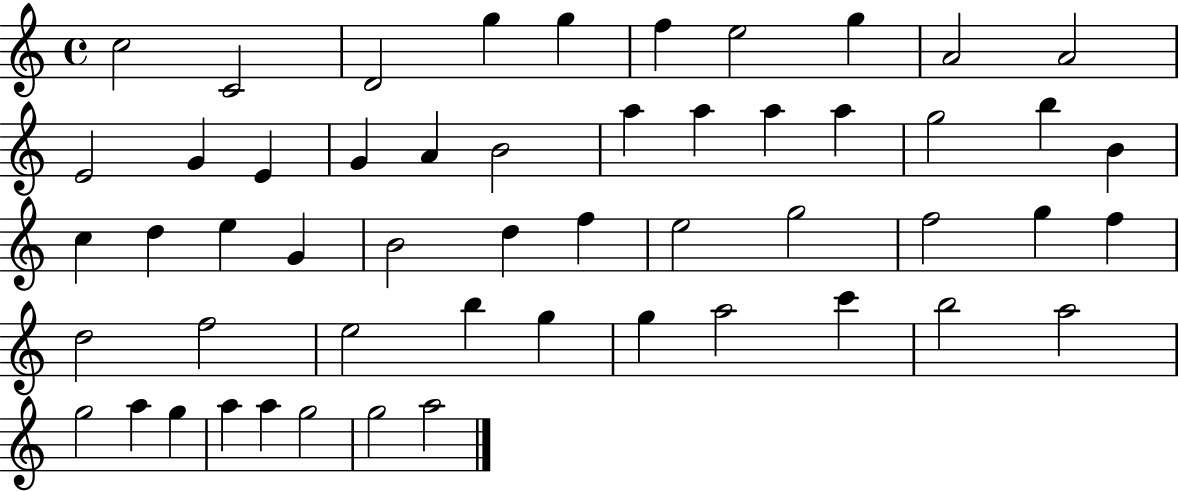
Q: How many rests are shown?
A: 0